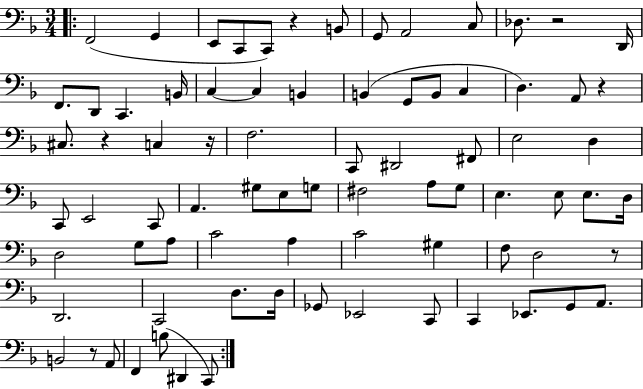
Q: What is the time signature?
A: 3/4